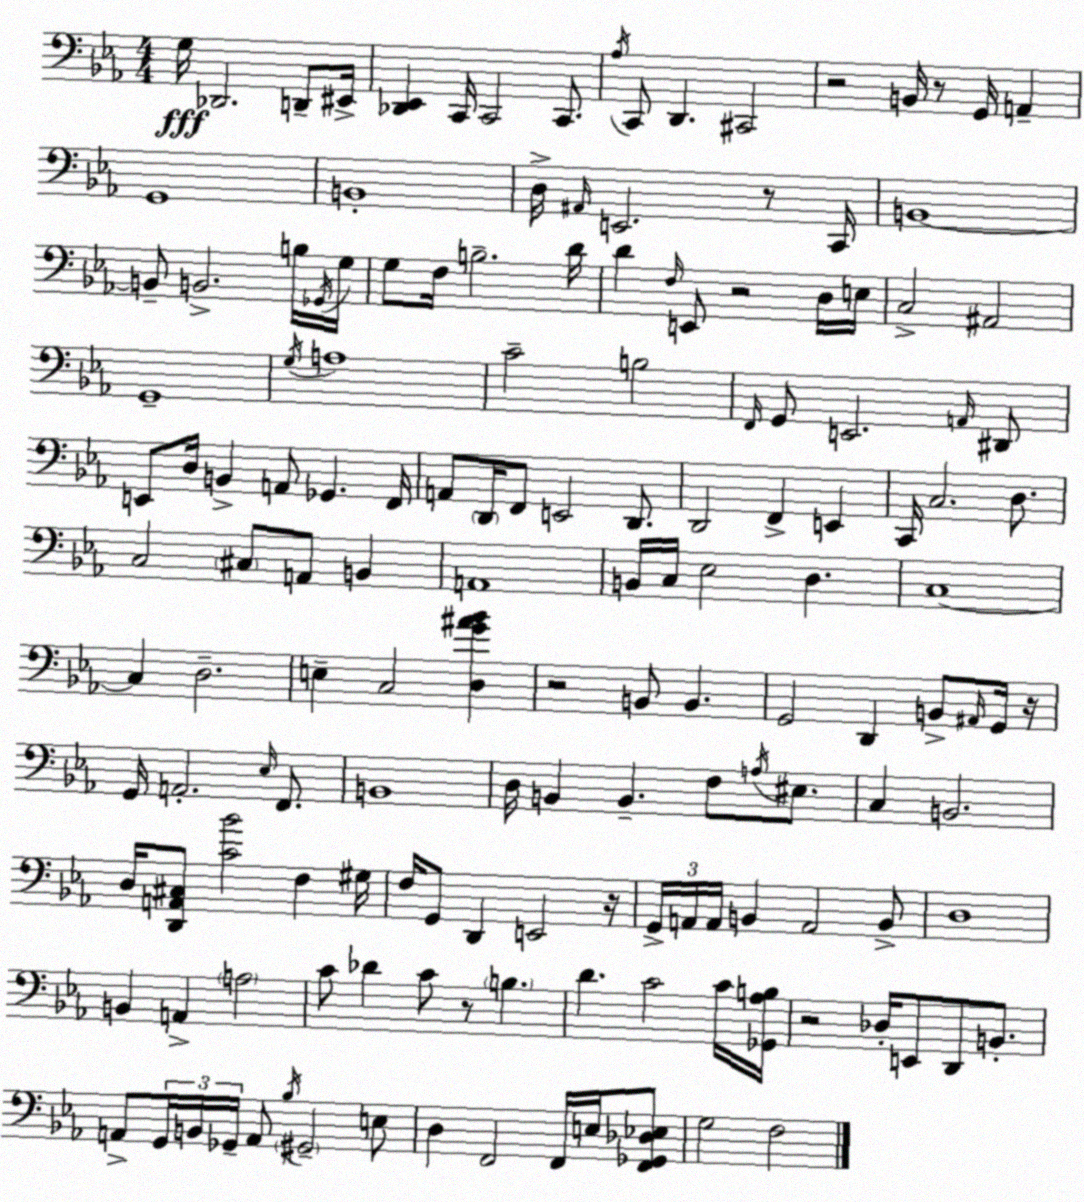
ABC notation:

X:1
T:
M:4/4
L:1/8
K:Eb clef=bass
!fff!G,/2 _D,,6 !tenuto!=D,, !accent!^E,,/2 | [_D,,E,,]2 C,,/2 C,,4 C,,3/2 | {/A,/2} C,, D,,3 ^C,,4 | z4 =B,,/2 z G,,/2 !tenuto!=A,,2 |
G,,8 | .=B,,8 | !accent!D,/2 {^A,,/2} =E,,6 z C,,/2 | =B,,8- |
!tenuto!=B,, !accent!=B,,6 =B,/2 {/_G,,/2} =G,/2 | G, F,/2 !tenuto!=B,6 D/2 | D2 {F,/2} =E,, z4 D,/2 =E,/2 | !accent!C,4 ^A,,4 |
!tenuto!G,,8 | {/G,/2} =A,8 | !tenuto!C4 =B,4 | {F,,/2} G,, =E,,6 {=A,,/2} ^D,, |
=E,, D,/2 !accent!=B,,2 =A,, _G,,3 F,,/2 | =A,, D,,/2 F,, =E,,4 D,,3/2 | D,,4 !accent!F,,2 =E,,2 | C,,/2 C,6 D,3/2 |
C,4 ^C, =A,, =B,,2 | =A,,8 | =B,,/2 C,/2 E,4 D,3 | C,8- |
C,2 !tenuto!D,6 | !tenuto!=E,2 C,4 [D,G^AB]2 | z4 =B,, =B,,3 | G,,4 D,,2 !accent!=B,, {^A,,/2} G,,/2 z/2 |
G,,/2 .=A,,6 {E,/2} F,,3/2 | =B,,8 | D,/2 =B,,2 !tenuto!=B,,3 F, {/=A,/2} ^E,3/2 | C,2 =B,,6 |
D,/2 [D,,=A,,^C,] [=CB]4 F,2 ^G,/2 | F,/2 G,, D,,2 =E,,4 z/2 | (3!accent!G,,/2 =A,,/2 =A,,/2 =B,,2 =A,,4 !accent!=B,, | D,8 |
=B,,2 !accent!=A,,2 =A,4 | C _D2 C z =B,3 | D3 C4 C/2 [_G,,A,=B,]/2 | z4 ._D,/2 =E,, =D,, .=B,,3/2 |
!accent!=A,, (3G,,/2 =B,,/2 !tenuto!_G,,/2 =A,, {/_B,/2} !tenuto!^G,,4 =E, | D,2 F,,4 F,,/2 =E,/2 [F,,_G,,_D,_E,] | G,4 F,4 |]